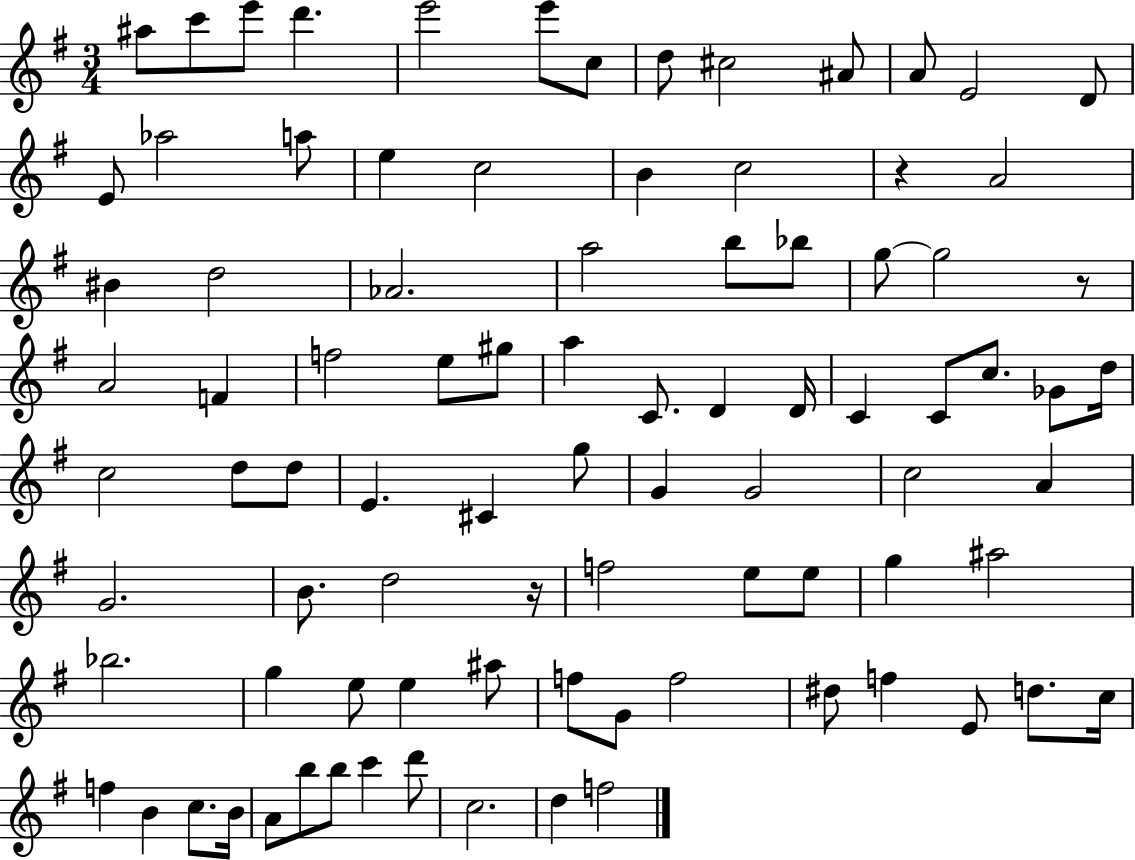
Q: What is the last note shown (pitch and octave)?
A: F5